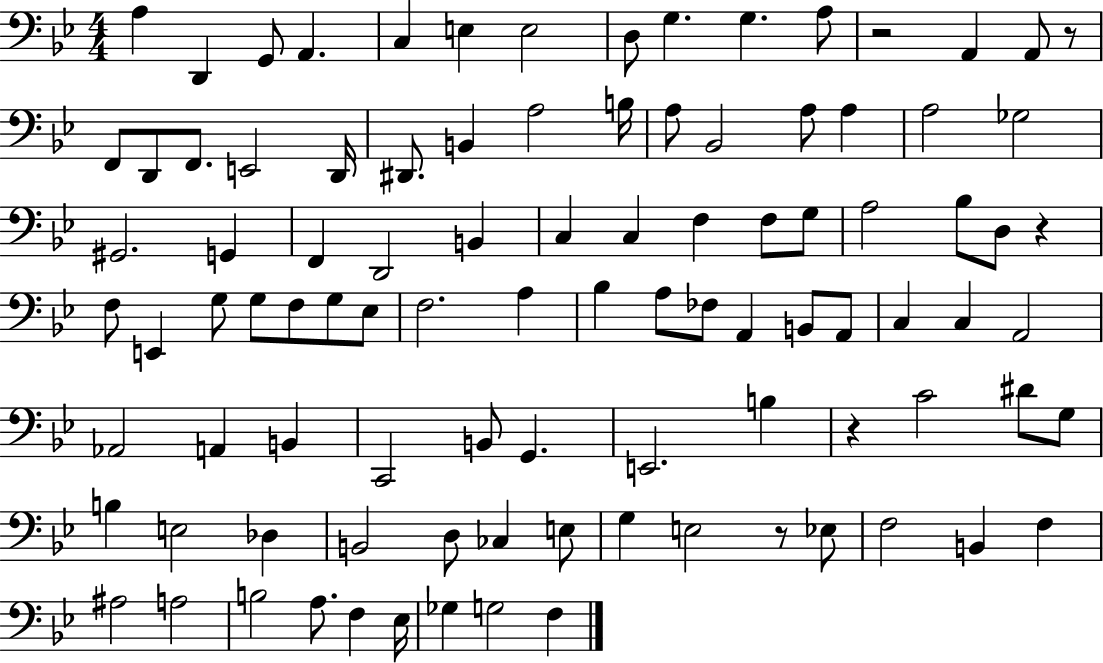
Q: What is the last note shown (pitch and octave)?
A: F3